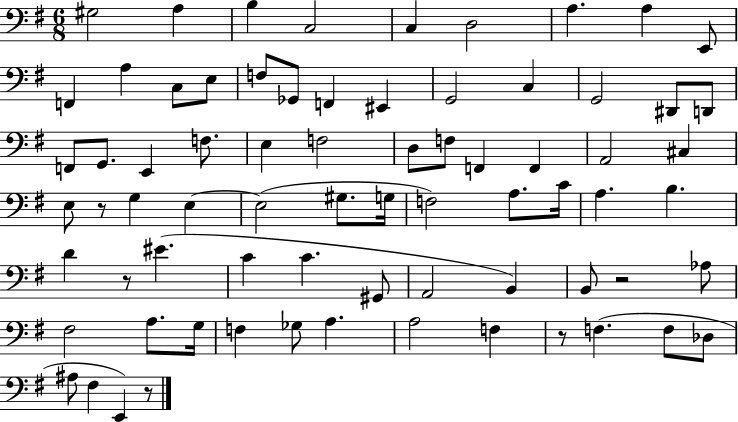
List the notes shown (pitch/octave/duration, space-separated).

G#3/h A3/q B3/q C3/h C3/q D3/h A3/q. A3/q E2/e F2/q A3/q C3/e E3/e F3/e Gb2/e F2/q E#2/q G2/h C3/q G2/h D#2/e D2/e F2/e G2/e. E2/q F3/e. E3/q F3/h D3/e F3/e F2/q F2/q A2/h C#3/q E3/e R/e G3/q E3/q E3/h G#3/e. G3/s F3/h A3/e. C4/s A3/q. B3/q. D4/q R/e E#4/q. C4/q C4/q. G#2/e A2/h B2/q B2/e R/h Ab3/e F#3/h A3/e. G3/s F3/q Gb3/e A3/q. A3/h F3/q R/e F3/q. F3/e Db3/e A#3/e F#3/q E2/q R/e